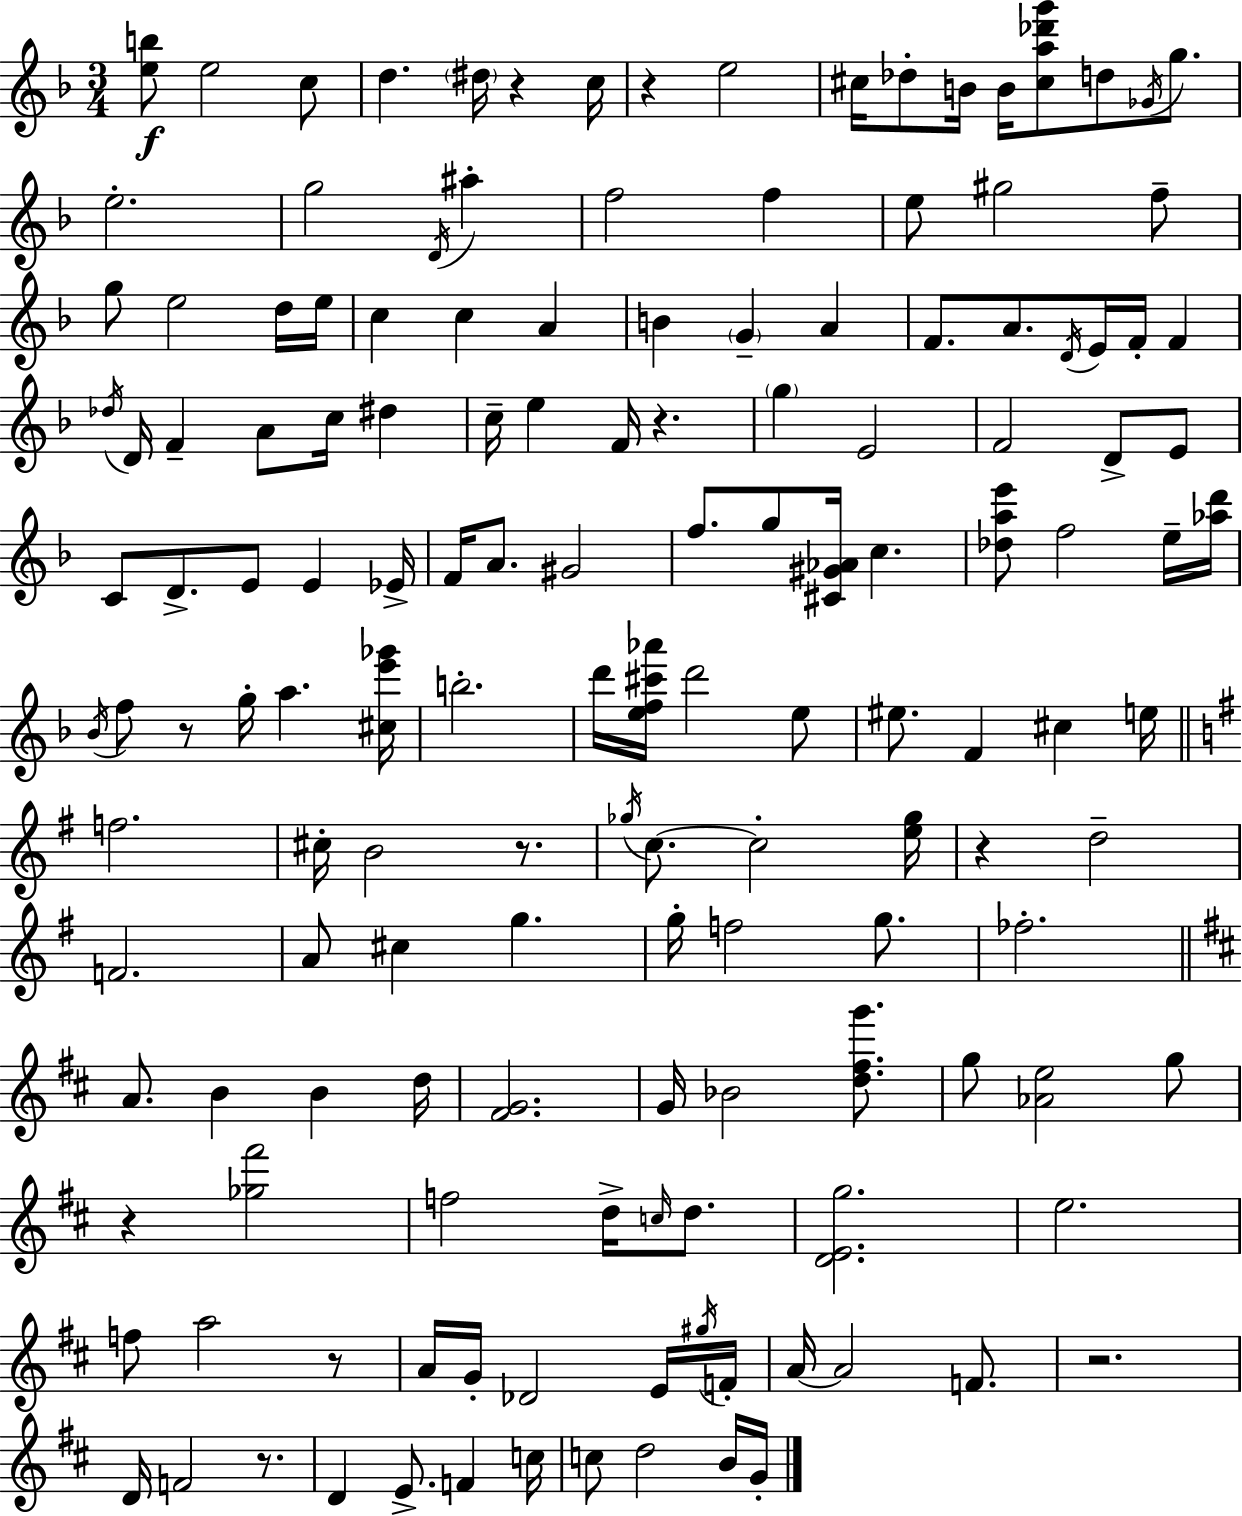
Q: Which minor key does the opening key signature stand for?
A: D minor